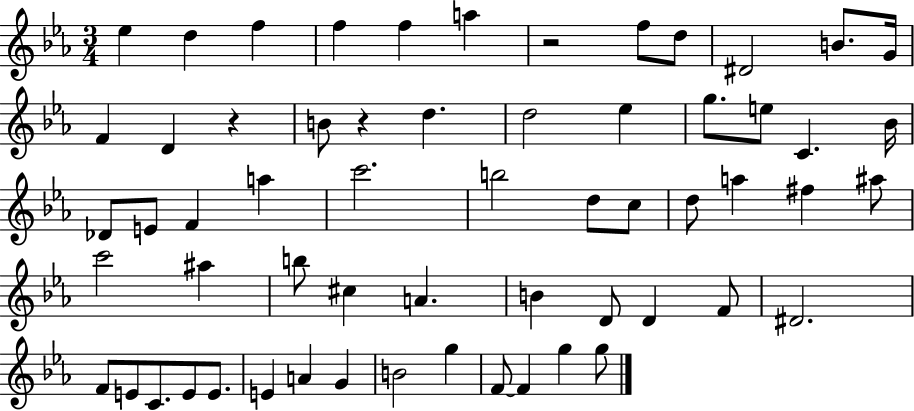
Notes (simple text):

Eb5/q D5/q F5/q F5/q F5/q A5/q R/h F5/e D5/e D#4/h B4/e. G4/s F4/q D4/q R/q B4/e R/q D5/q. D5/h Eb5/q G5/e. E5/e C4/q. Bb4/s Db4/e E4/e F4/q A5/q C6/h. B5/h D5/e C5/e D5/e A5/q F#5/q A#5/e C6/h A#5/q B5/e C#5/q A4/q. B4/q D4/e D4/q F4/e D#4/h. F4/e E4/e C4/e. E4/e E4/e. E4/q A4/q G4/q B4/h G5/q F4/e F4/q G5/q G5/e